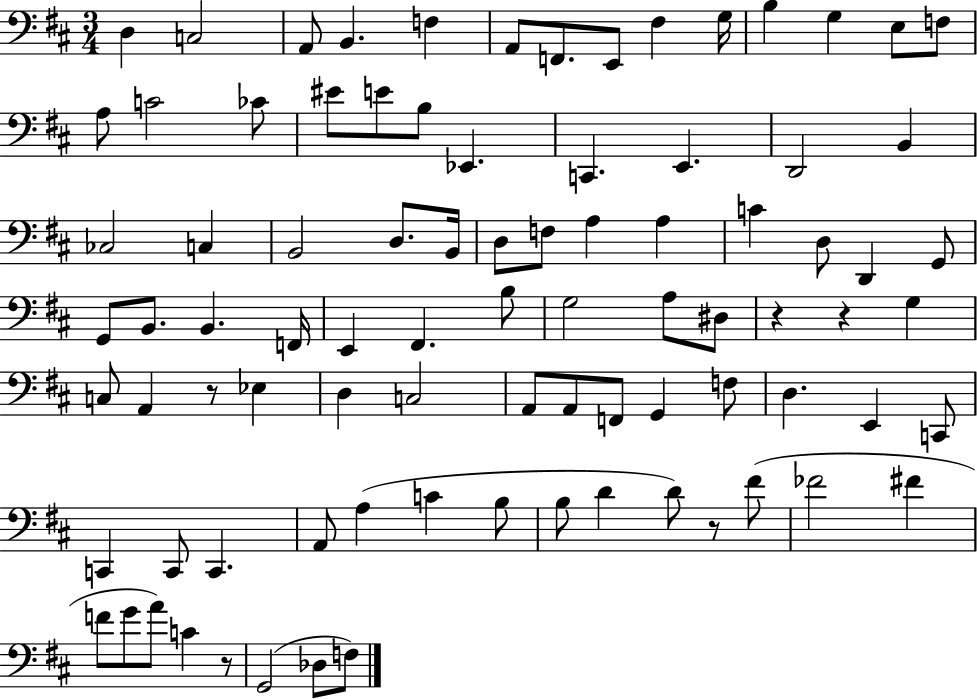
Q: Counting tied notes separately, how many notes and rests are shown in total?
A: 87